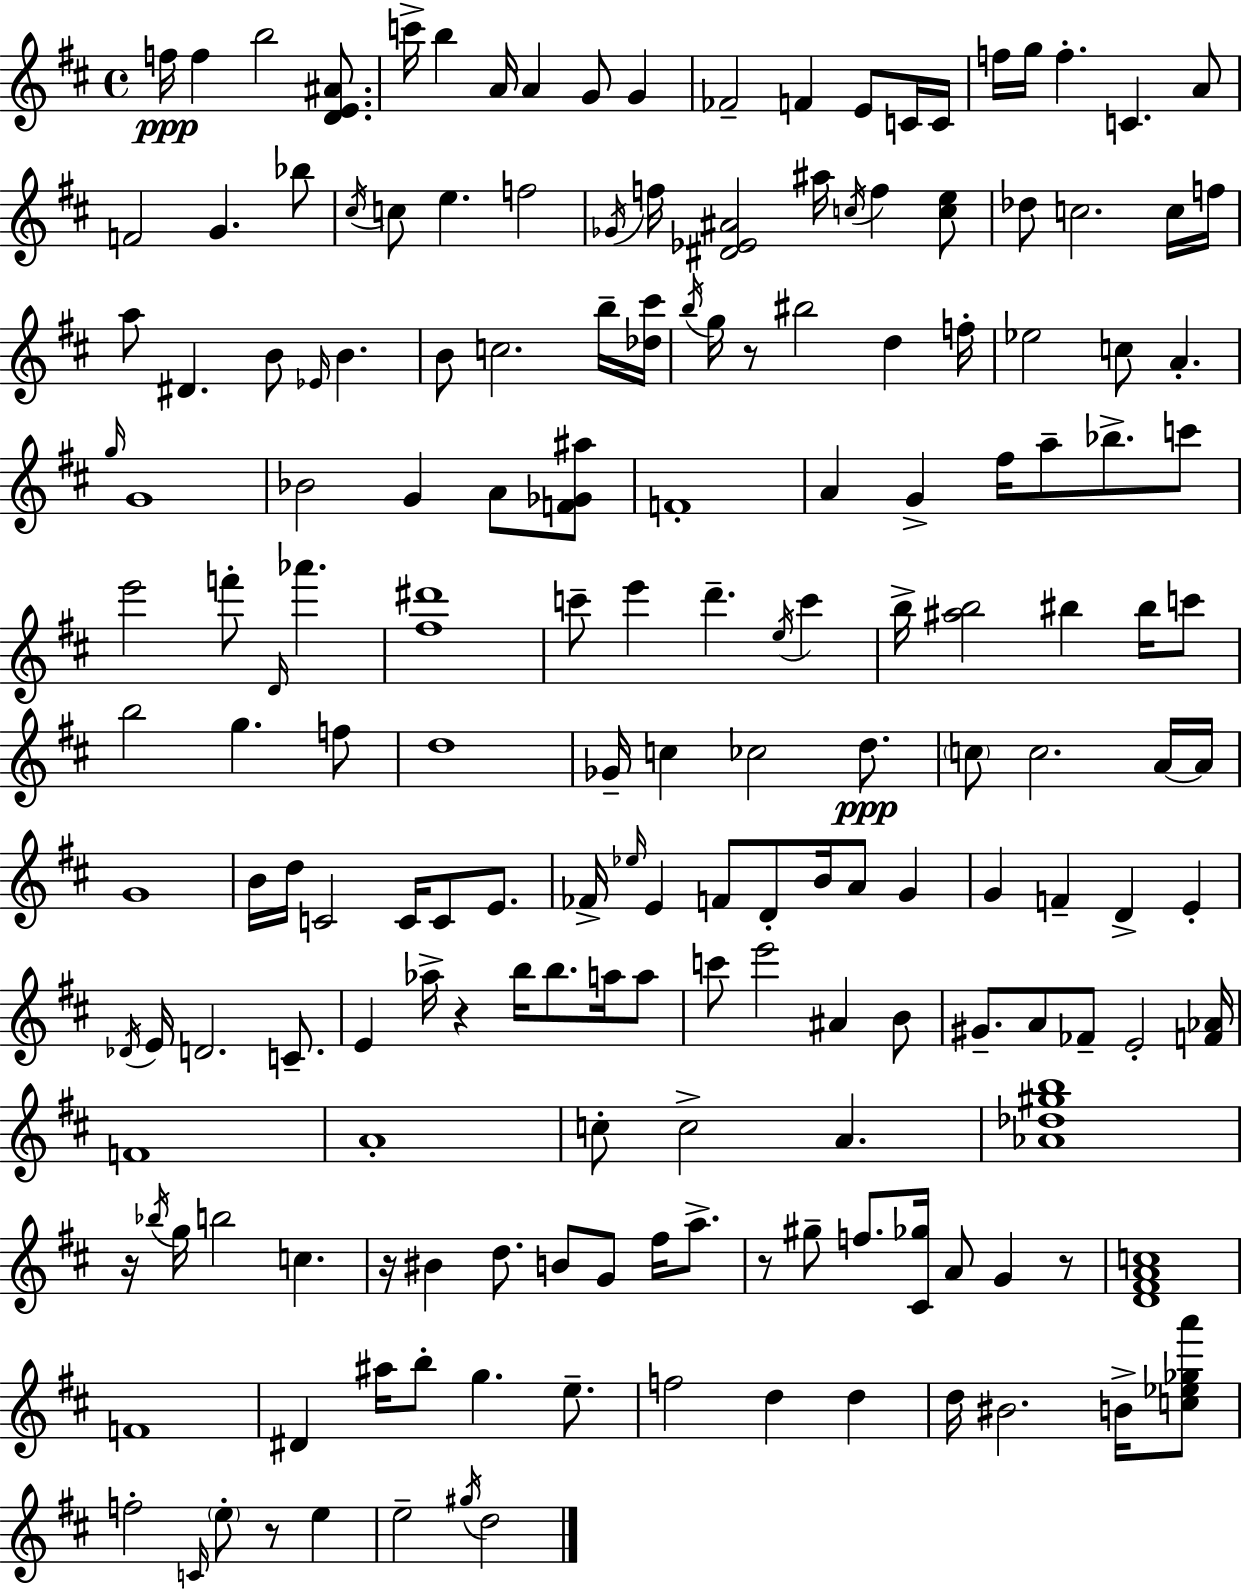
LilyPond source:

{
  \clef treble
  \time 4/4
  \defaultTimeSignature
  \key d \major
  f''16\ppp f''4 b''2 <d' e' ais'>8. | c'''16-> b''4 a'16 a'4 g'8 g'4 | fes'2-- f'4 e'8 c'16 c'16 | f''16 g''16 f''4.-. c'4. a'8 | \break f'2 g'4. bes''8 | \acciaccatura { cis''16 } c''8 e''4. f''2 | \acciaccatura { ges'16 } f''16 <dis' ees' ais'>2 ais''16 \acciaccatura { c''16 } f''4 <c'' e''>8 | des''8 c''2. c''16 f''16 | \break a''8 dis'4. b'8 \grace { ees'16 } b'4. | b'8 c''2. b''16-- <des'' cis'''>16 | \acciaccatura { b''16 } g''16 r8 bis''2 d''4 f''16-. | ees''2 c''8 a'4.-. | \break \grace { g''16 } g'1 | bes'2 g'4 a'8 <f' ges' ais''>8 | f'1-. | a'4 g'4-> fis''16 a''8-- bes''8.-> c'''8 | \break e'''2 f'''8-. \grace { d'16 } aes'''4. | <fis'' dis'''>1 | c'''8-- e'''4 d'''4.-- \acciaccatura { e''16 } c'''4 | b''16-> <ais'' b''>2 bis''4 bis''16 c'''8 | \break b''2 g''4. f''8 | d''1 | ges'16-- c''4 ces''2 d''8.\ppp | \parenthesize c''8 c''2. a'16~ a'16 | \break g'1 | b'16 d''16 c'2 c'16 c'8 e'8. | fes'16-> \grace { ees''16 } e'4 f'8 d'8-. b'16 a'8 g'4 | g'4 f'4-- d'4-> e'4-. | \break \acciaccatura { des'16 } e'16 d'2. c'8.-- | e'4 aes''16-> r4 b''16 b''8. a''16 a''8 | c'''8 e'''2 ais'4 b'8 | gis'8.-- a'8 fes'8-- e'2-. <f' aes'>16 | \break f'1 | a'1-. | c''8-. c''2-> a'4. | <aes' des'' gis'' b''>1 | \break r16 \acciaccatura { bes''16 } g''16 b''2 c''4. | r16 bis'4 d''8. b'8 g'8 fis''16 a''8.-> | r8 gis''8-- f''8. <cis' ges''>16 a'8 g'4 r8 | <d' fis' a' c''>1 | \break f'1 | dis'4 ais''16 b''8-. g''4. e''8.-- | f''2 d''4 d''4 | d''16 bis'2. b'16-> <c'' ees'' ges'' a'''>8 | \break f''2-. \grace { c'16 } \parenthesize e''8-. r8 e''4 | e''2-- \acciaccatura { gis''16 } d''2 | \bar "|."
}